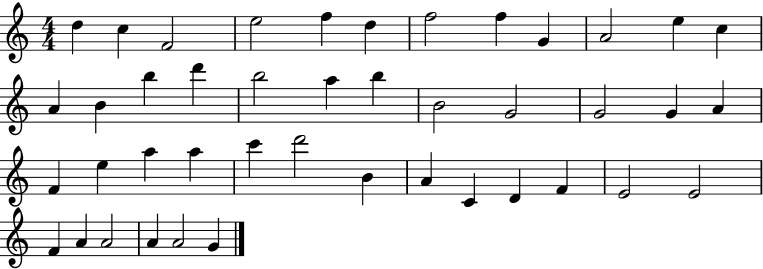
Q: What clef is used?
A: treble